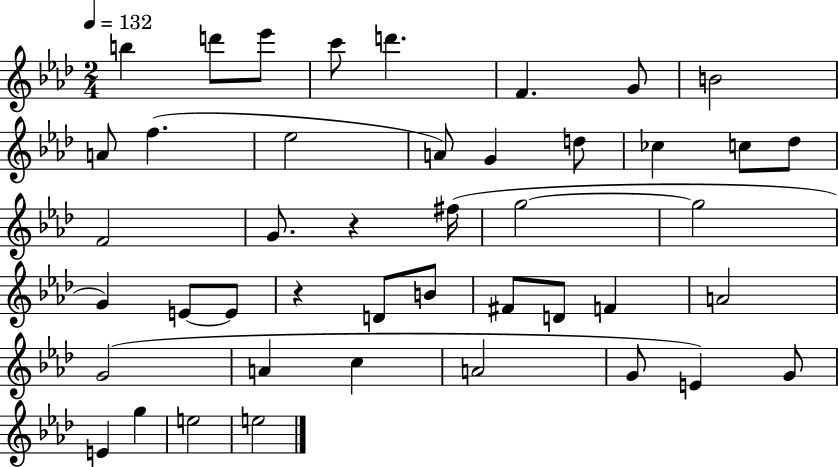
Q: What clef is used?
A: treble